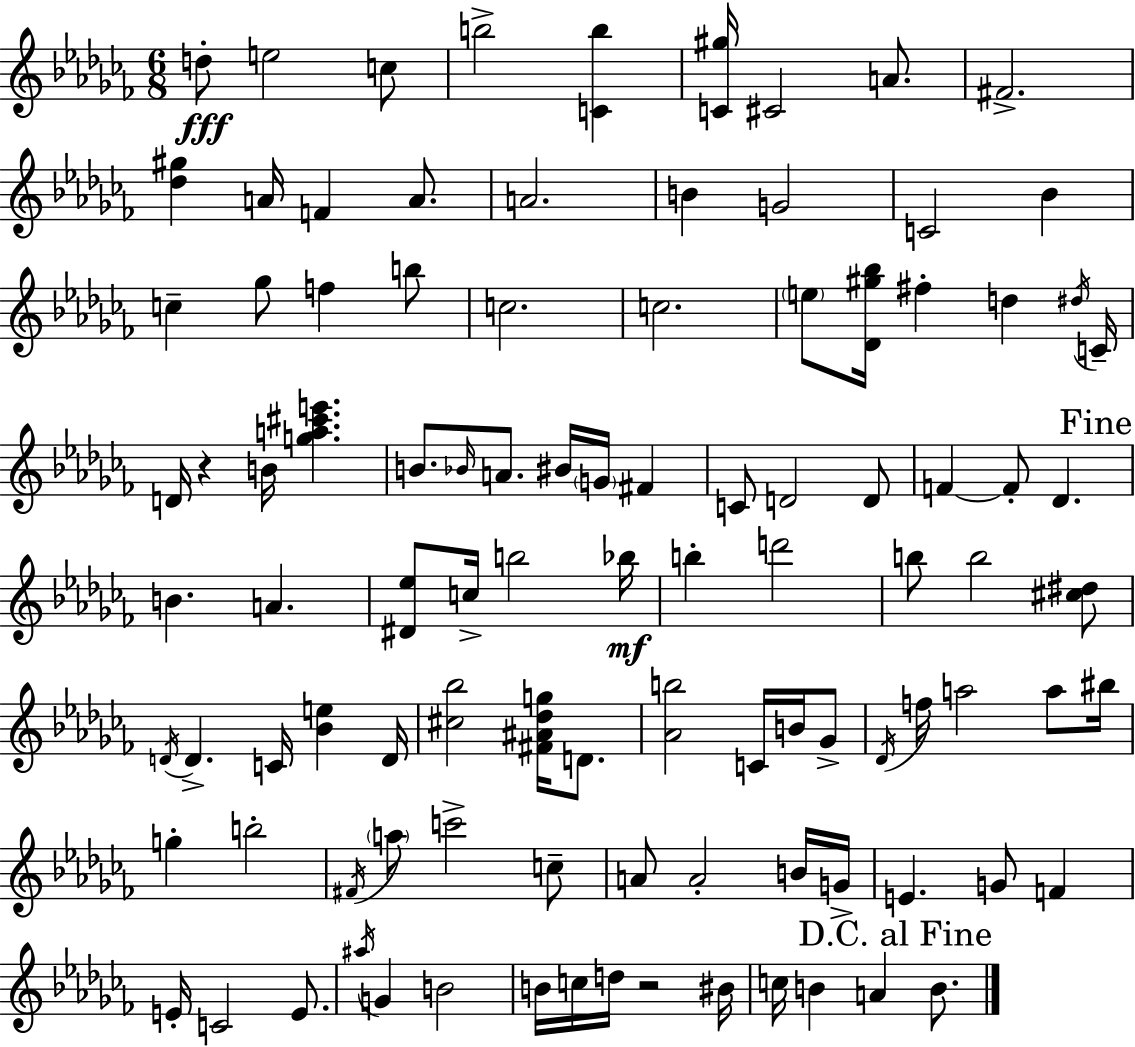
{
  \clef treble
  \numericTimeSignature
  \time 6/8
  \key aes \minor
  d''8-.\fff e''2 c''8 | b''2-> <c' b''>4 | <c' gis''>16 cis'2 a'8. | fis'2.-> | \break <des'' gis''>4 a'16 f'4 a'8. | a'2. | b'4 g'2 | c'2 bes'4 | \break c''4-- ges''8 f''4 b''8 | c''2. | c''2. | \parenthesize e''8 <des' gis'' bes''>16 fis''4-. d''4 \acciaccatura { dis''16 } c'16-- | \break d'16 r4 b'16 <g'' a'' cis''' e'''>4. | b'8. \grace { bes'16 } a'8. bis'16 \parenthesize g'16 fis'4 | c'8 d'2 d'8 | f'4~ f'8-. des'4. | \break \once \override Score.RehearsalMark.break-visibility = #begin-of-line-invisible \once \override Score.RehearsalMark.self-alignment-X = #RIGHT \mark "Fine" b'4. a'4. | <dis' ees''>8 c''16-> b''2 bes''16\mf | b''4-. d'''2 | b''8 b''2 <cis'' dis''>8 | \break \acciaccatura { d'16 } d'4.-> c'16 <bes' e''>4 d'16 | <cis'' bes''>2 <fis' ais' des'' g''>16 d'8. | <aes' b''>2 c'16 b'16 ges'8-> | \acciaccatura { des'16 } f''16 a''2 a''8 bis''16 | \break g''4-. b''2-. | \acciaccatura { fis'16 } \parenthesize a''8 c'''2-> c''8-- | a'8 a'2-. b'16 g'16-> | e'4. g'8 f'4 | \break e'16-. c'2 e'8. | \acciaccatura { ais''16 } g'4 b'2 | b'16 c''16 d''16 r2 bis'16 | c''16 b'4 a'4 b'8. | \break \once \override Score.RehearsalMark.break-visibility = #begin-of-line-invisible \once \override Score.RehearsalMark.self-alignment-X = #RIGHT \mark "D.C. al Fine" \bar "|."
}